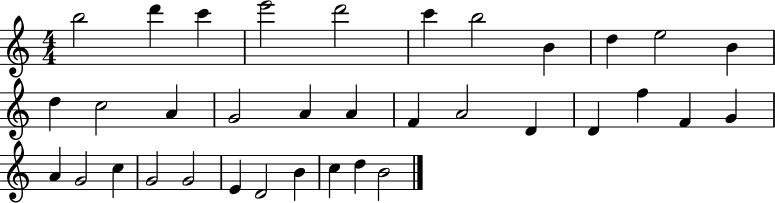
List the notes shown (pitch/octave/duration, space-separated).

B5/h D6/q C6/q E6/h D6/h C6/q B5/h B4/q D5/q E5/h B4/q D5/q C5/h A4/q G4/h A4/q A4/q F4/q A4/h D4/q D4/q F5/q F4/q G4/q A4/q G4/h C5/q G4/h G4/h E4/q D4/h B4/q C5/q D5/q B4/h